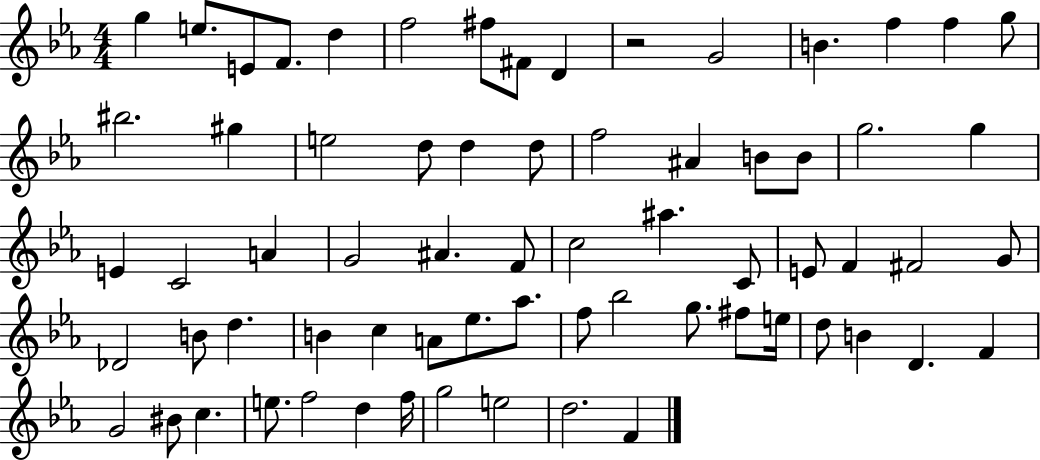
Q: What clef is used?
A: treble